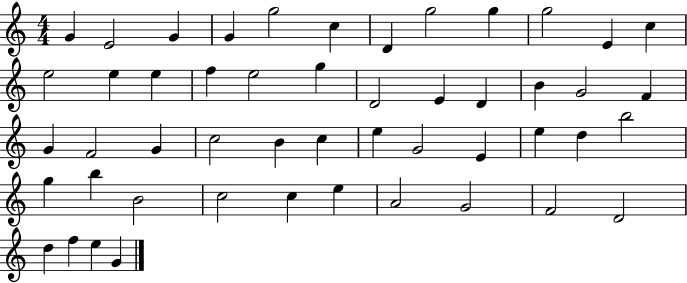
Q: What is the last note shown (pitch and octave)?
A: G4